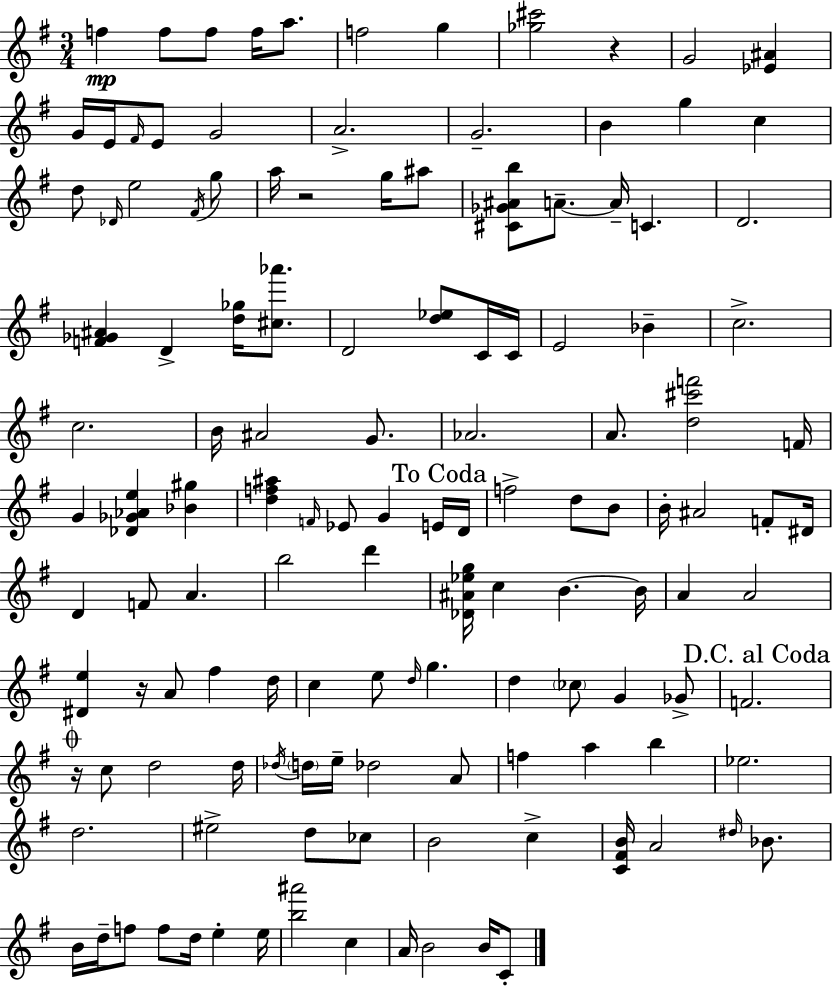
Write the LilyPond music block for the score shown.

{
  \clef treble
  \numericTimeSignature
  \time 3/4
  \key e \minor
  f''4\mp f''8 f''8 f''16 a''8. | f''2 g''4 | <ges'' cis'''>2 r4 | g'2 <ees' ais'>4 | \break g'16 e'16 \grace { fis'16 } e'8 g'2 | a'2.-> | g'2.-- | b'4 g''4 c''4 | \break d''8 \grace { des'16 } e''2 \acciaccatura { fis'16 } g''8 | a''16 r2 g''16 ais''8 | <cis' ges' ais' b''>8 a'8.--~ a'16-- c'4. | d'2. | \break <f' ges' ais'>4 d'4-> <d'' ges''>16 <cis'' aes'''>8. | d'2 <d'' ees''>8 c'16 c'16 | e'2 bes'4-- | c''2.-> | \break c''2. | b'16 ais'2 g'8. | aes'2. | a'8. <d'' cis''' f'''>2 f'16 | \break g'4 <des' ges' aes' e''>4 <bes' gis''>4 | <d'' f'' ais''>4 \grace { f'16 } ees'8 g'4 e'16 d'16 | \once \override Score.RehearsalMark.break-visibility = #begin-of-line-invisible \once \override Score.RehearsalMark.self-alignment-X = #RIGHT \mark "To Coda" f''2-> d''8 b'8 | b'16-. ais'2 f'8-. dis'16 | \break d'4 f'8 a'4. | b''2 d'''4 | <des' ais' ees'' g''>16 c''4 b'4.~ b'16 | a'4 a'2 | \break <dis' e''>4 r16 a'8 fis''4 d''16 | c''4 e''8 \grace { d''16 } g''4. | d''4 \parenthesize ces''8 g'4 ges'8-> | f'2. | \break \once \override Score.RehearsalMark.break-visibility = #begin-of-line-invisible \once \override Score.RehearsalMark.self-alignment-X = #RIGHT \mark "D.C. al Coda" <>^\markup { \musicglyph "scripts.coda" } r16 c''8 d''2 d''16 | \acciaccatura { des''16 } \parenthesize d''16 e''16-- des''2 a'8 | f''4 a''4 b''4 | ees''2. | \break d''2. | eis''2-> d''8 ces''8 | b'2 c''4-> | <c' fis' b'>16 a'2 \grace { dis''16 } bes'8. | \break b'16 d''16-- f''8 f''8 d''16 e''4-. e''16 | <b'' ais'''>2 c''4 | a'16 b'2 b'16 c'8-. | \bar "|."
}